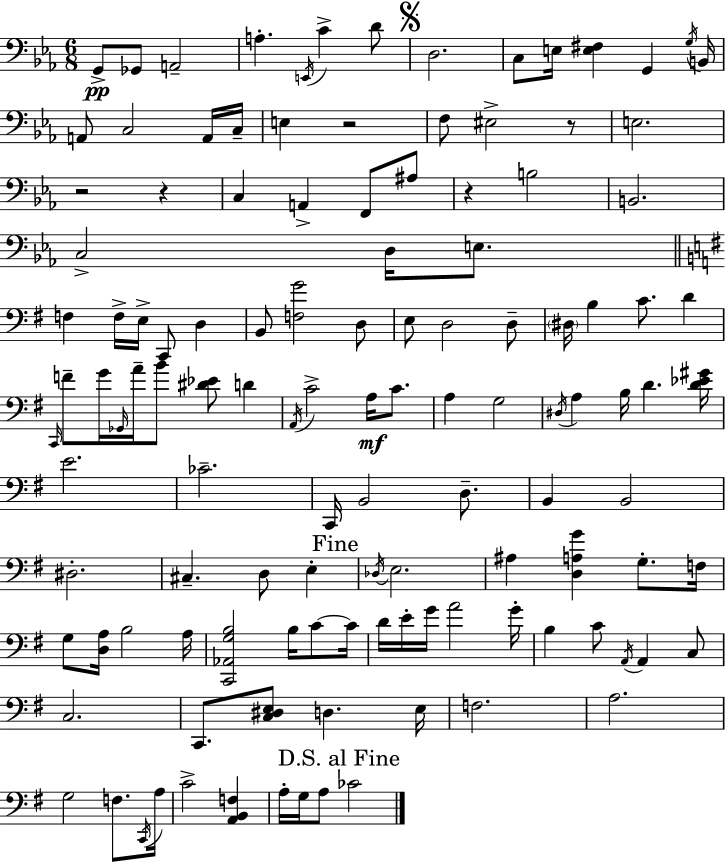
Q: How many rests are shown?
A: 5